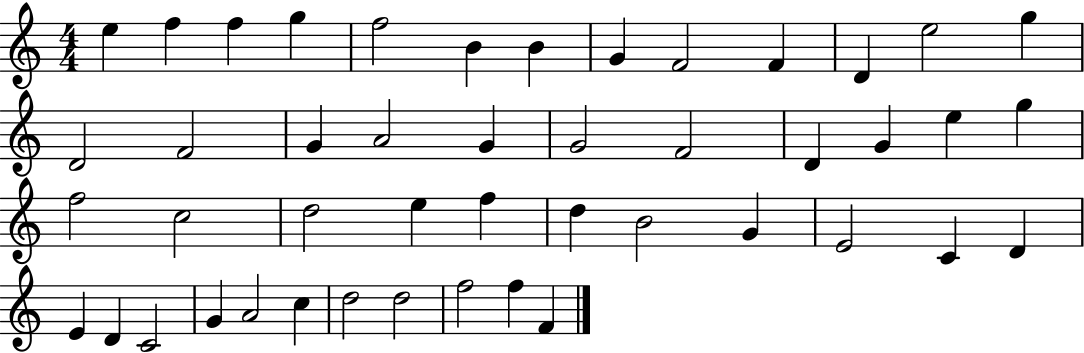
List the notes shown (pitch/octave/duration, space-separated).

E5/q F5/q F5/q G5/q F5/h B4/q B4/q G4/q F4/h F4/q D4/q E5/h G5/q D4/h F4/h G4/q A4/h G4/q G4/h F4/h D4/q G4/q E5/q G5/q F5/h C5/h D5/h E5/q F5/q D5/q B4/h G4/q E4/h C4/q D4/q E4/q D4/q C4/h G4/q A4/h C5/q D5/h D5/h F5/h F5/q F4/q